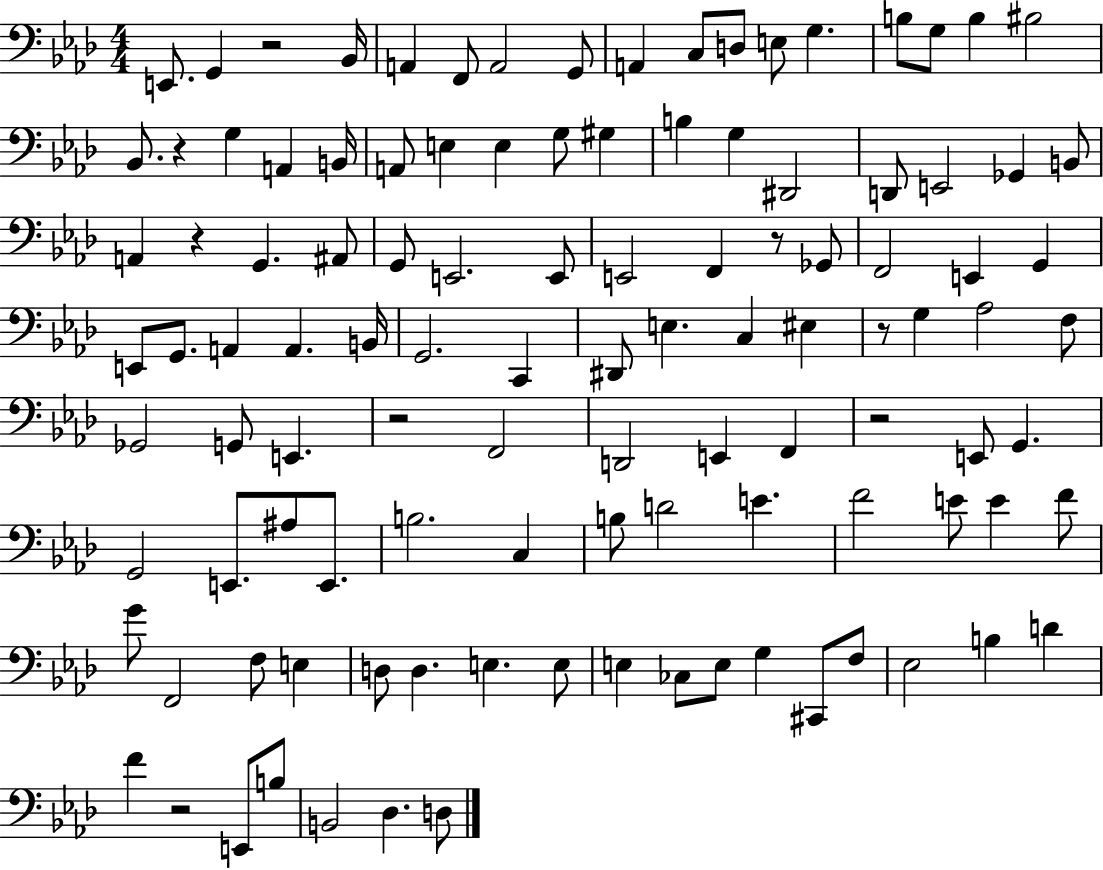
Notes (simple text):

E2/e. G2/q R/h Bb2/s A2/q F2/e A2/h G2/e A2/q C3/e D3/e E3/e G3/q. B3/e G3/e B3/q B#3/h Bb2/e. R/q G3/q A2/q B2/s A2/e E3/q E3/q G3/e G#3/q B3/q G3/q D#2/h D2/e E2/h Gb2/q B2/e A2/q R/q G2/q. A#2/e G2/e E2/h. E2/e E2/h F2/q R/e Gb2/e F2/h E2/q G2/q E2/e G2/e. A2/q A2/q. B2/s G2/h. C2/q D#2/e E3/q. C3/q E#3/q R/e G3/q Ab3/h F3/e Gb2/h G2/e E2/q. R/h F2/h D2/h E2/q F2/q R/h E2/e G2/q. G2/h E2/e. A#3/e E2/e. B3/h. C3/q B3/e D4/h E4/q. F4/h E4/e E4/q F4/e G4/e F2/h F3/e E3/q D3/e D3/q. E3/q. E3/e E3/q Cb3/e E3/e G3/q C#2/e F3/e Eb3/h B3/q D4/q F4/q R/h E2/e B3/e B2/h Db3/q. D3/e